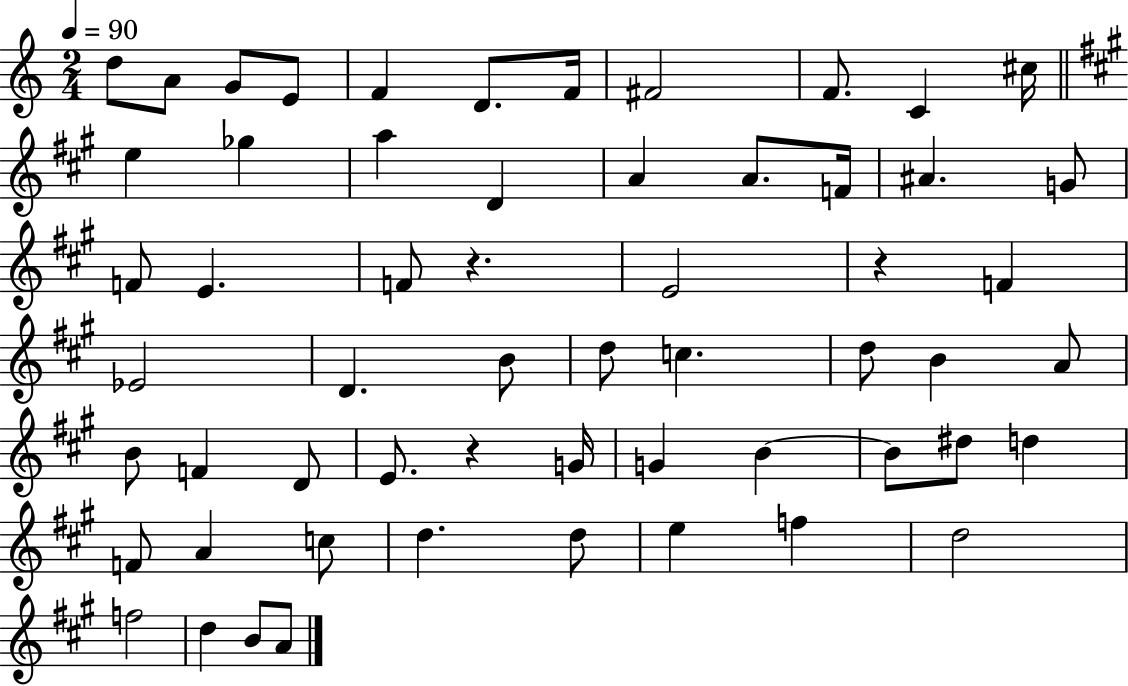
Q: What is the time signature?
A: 2/4